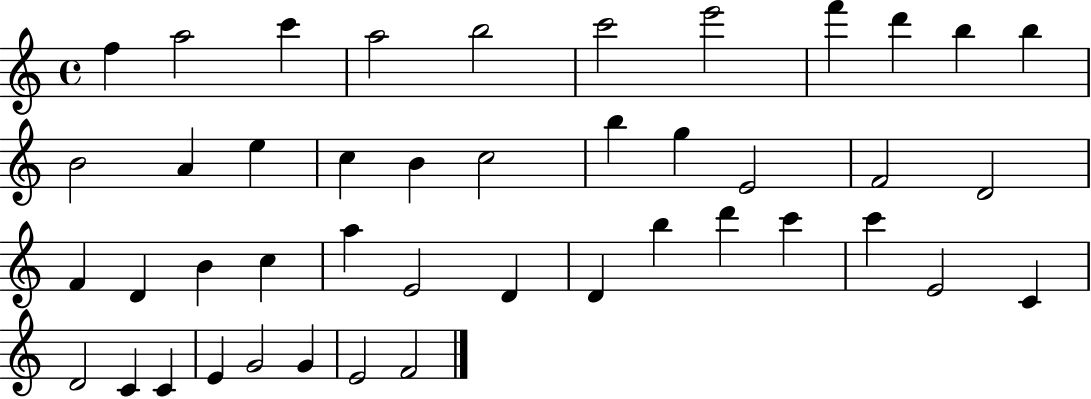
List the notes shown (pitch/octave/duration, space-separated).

F5/q A5/h C6/q A5/h B5/h C6/h E6/h F6/q D6/q B5/q B5/q B4/h A4/q E5/q C5/q B4/q C5/h B5/q G5/q E4/h F4/h D4/h F4/q D4/q B4/q C5/q A5/q E4/h D4/q D4/q B5/q D6/q C6/q C6/q E4/h C4/q D4/h C4/q C4/q E4/q G4/h G4/q E4/h F4/h